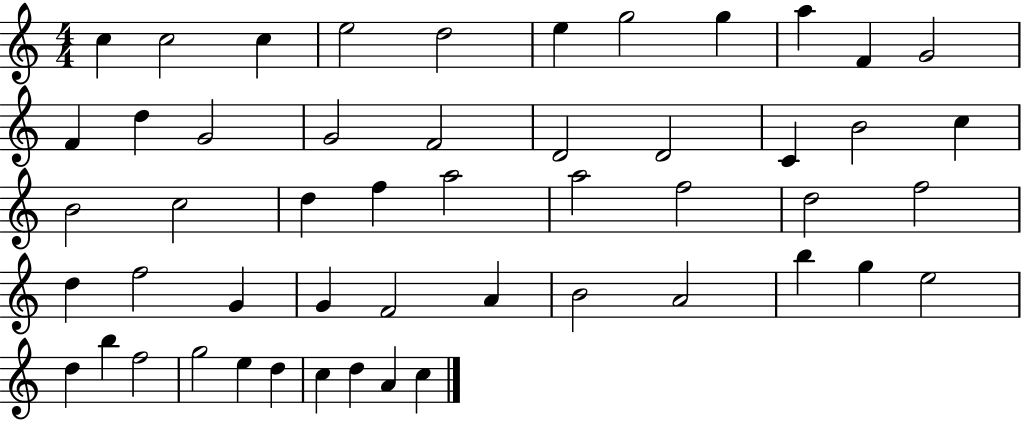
X:1
T:
M:4/4
L:1/8
K:C
c2 c4 c2 | e4 d4 | e2 g4 g2 | a2 F2 G4 |
F2 d2 G4 | G4 F4 | D4 D4 | C2 B4 c2 |
B4 c4 | d2 f2 a4 | a4 f4 | d4 f4 |
d2 f4 G2 | G2 F4 A2 | B4 A4 | b2 g2 e4 |
d2 b2 f4 | g4 e2 d2 | c2 d2 A2 c2 |]